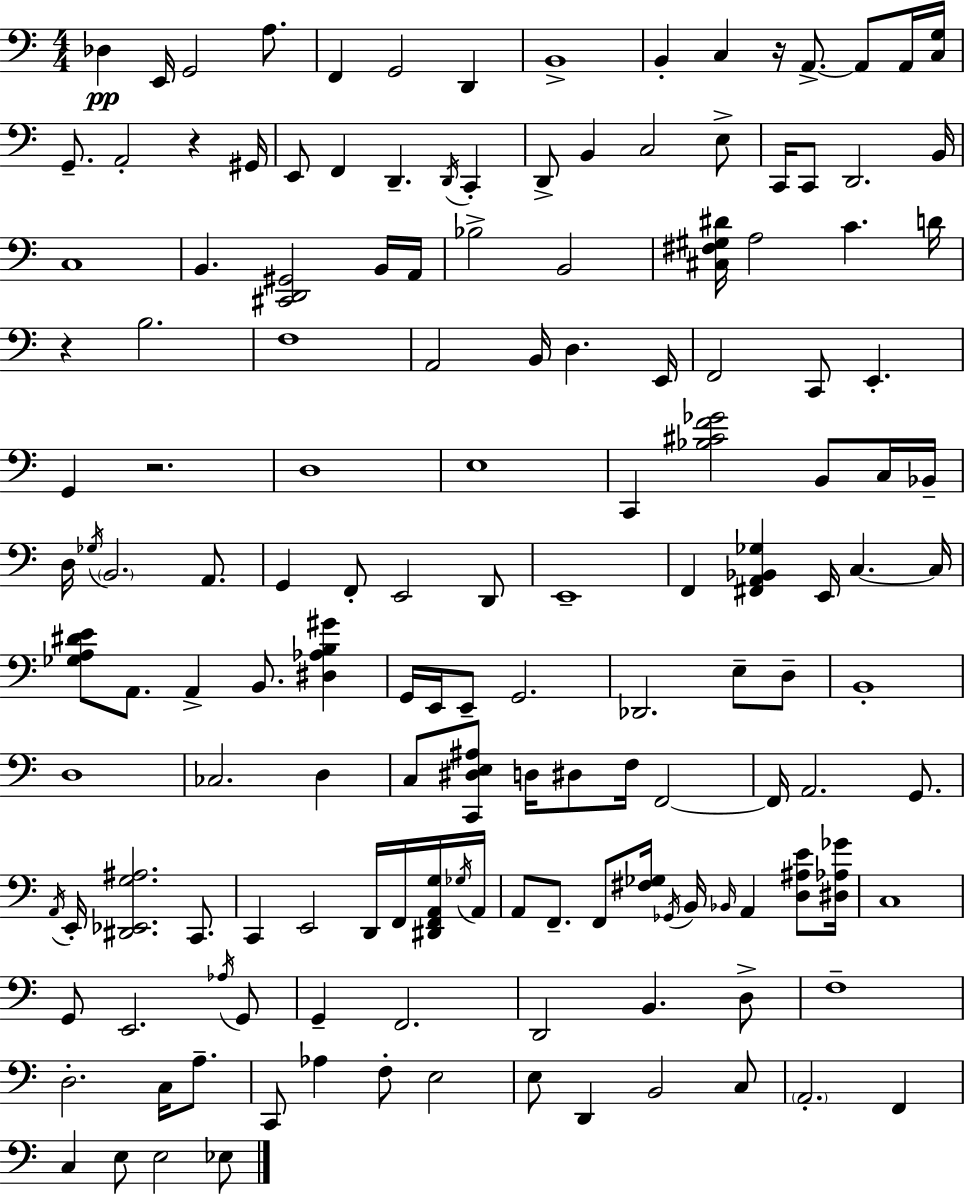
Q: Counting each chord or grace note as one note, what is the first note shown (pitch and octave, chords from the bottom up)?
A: Db3